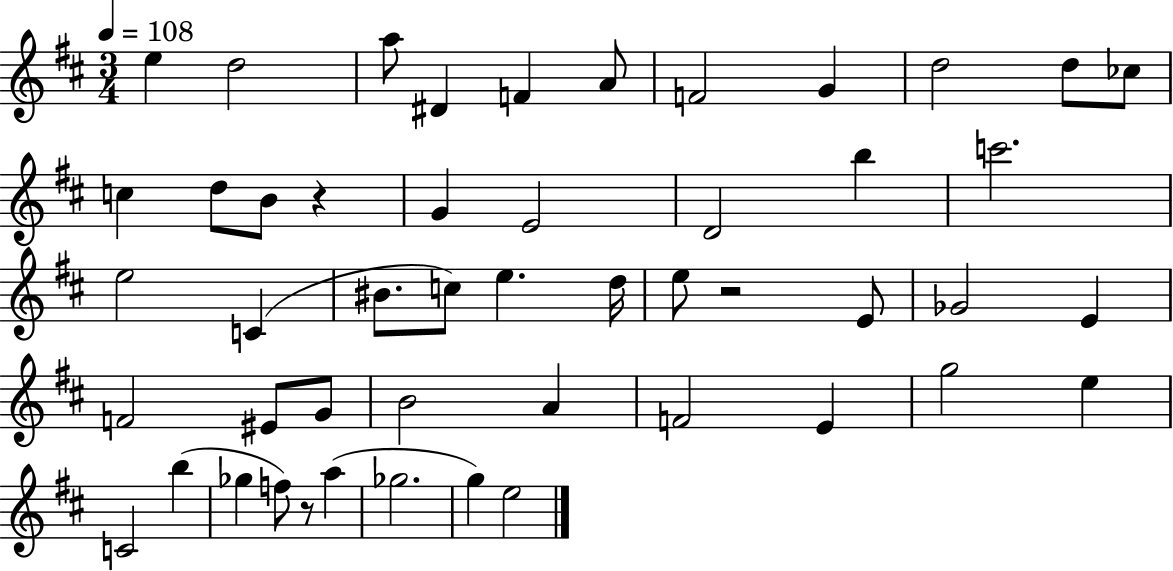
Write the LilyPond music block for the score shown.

{
  \clef treble
  \numericTimeSignature
  \time 3/4
  \key d \major
  \tempo 4 = 108
  e''4 d''2 | a''8 dis'4 f'4 a'8 | f'2 g'4 | d''2 d''8 ces''8 | \break c''4 d''8 b'8 r4 | g'4 e'2 | d'2 b''4 | c'''2. | \break e''2 c'4( | bis'8. c''8) e''4. d''16 | e''8 r2 e'8 | ges'2 e'4 | \break f'2 eis'8 g'8 | b'2 a'4 | f'2 e'4 | g''2 e''4 | \break c'2 b''4( | ges''4 f''8) r8 a''4( | ges''2. | g''4) e''2 | \break \bar "|."
}